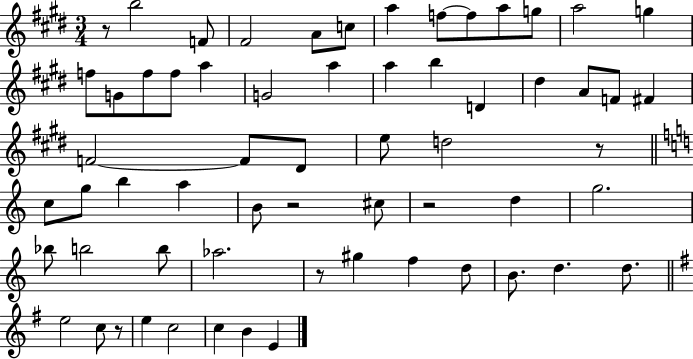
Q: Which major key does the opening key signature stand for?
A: E major